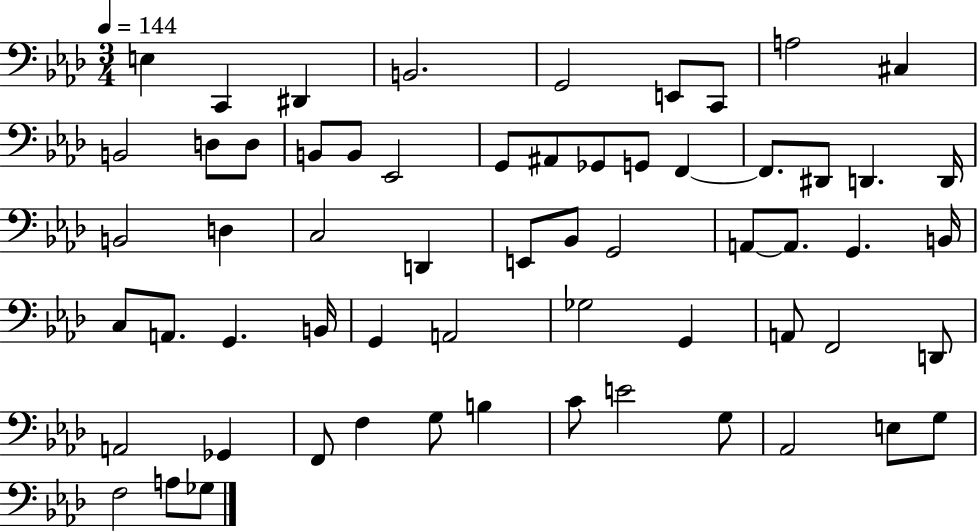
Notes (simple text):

E3/q C2/q D#2/q B2/h. G2/h E2/e C2/e A3/h C#3/q B2/h D3/e D3/e B2/e B2/e Eb2/h G2/e A#2/e Gb2/e G2/e F2/q F2/e. D#2/e D2/q. D2/s B2/h D3/q C3/h D2/q E2/e Bb2/e G2/h A2/e A2/e. G2/q. B2/s C3/e A2/e. G2/q. B2/s G2/q A2/h Gb3/h G2/q A2/e F2/h D2/e A2/h Gb2/q F2/e F3/q G3/e B3/q C4/e E4/h G3/e Ab2/h E3/e G3/e F3/h A3/e Gb3/e